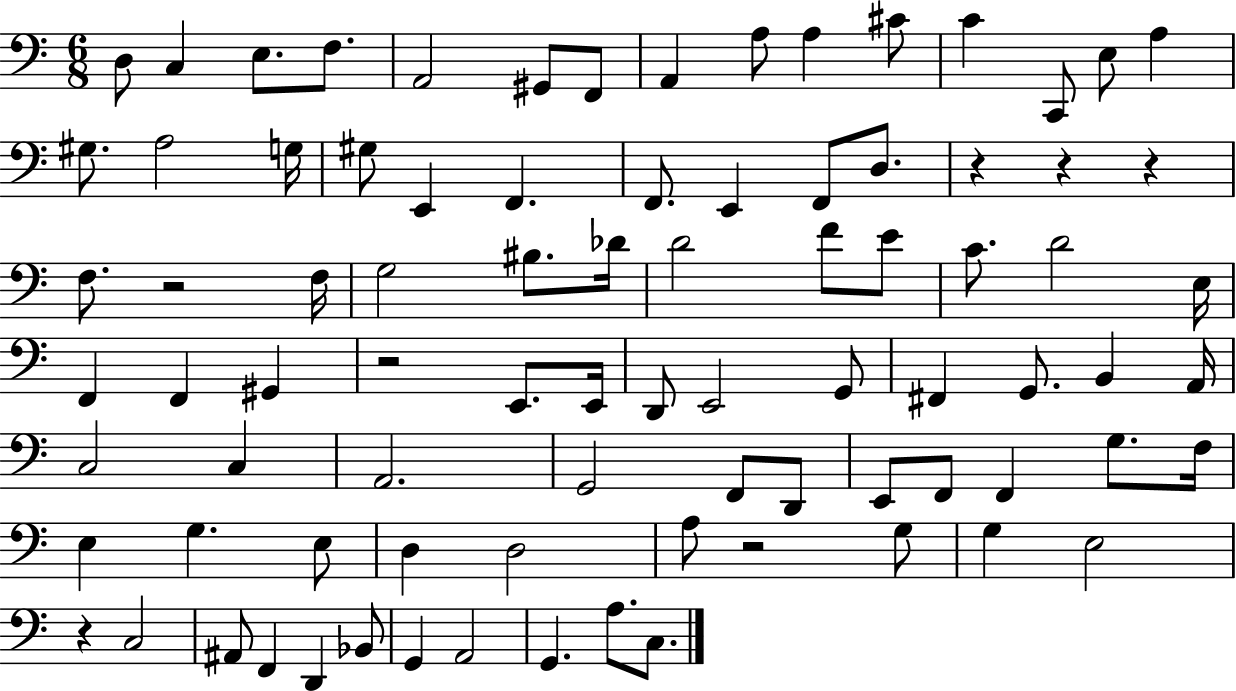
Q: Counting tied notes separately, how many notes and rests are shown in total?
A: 85